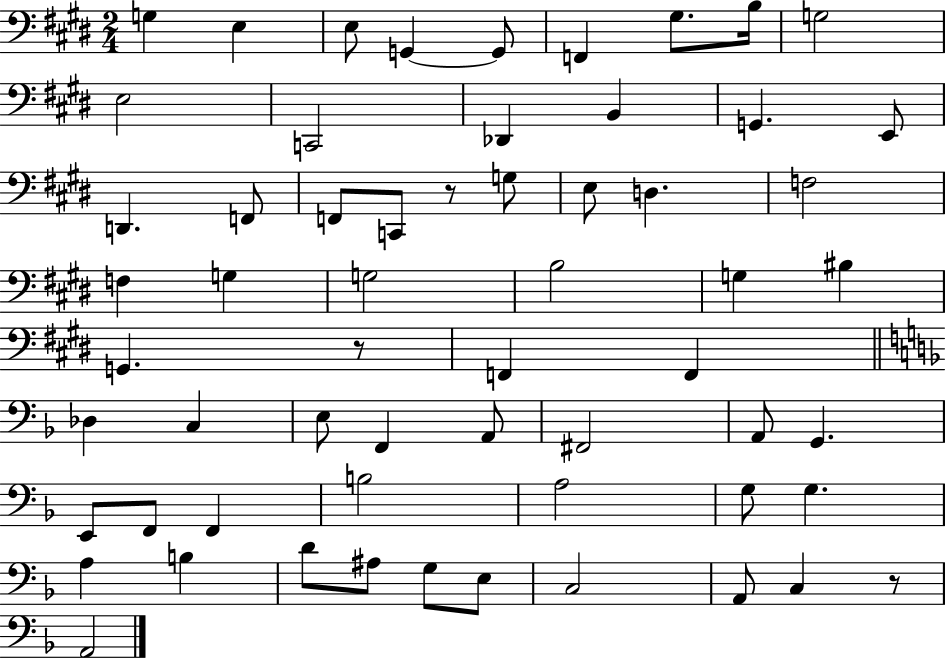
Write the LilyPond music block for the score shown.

{
  \clef bass
  \numericTimeSignature
  \time 2/4
  \key e \major
  g4 e4 | e8 g,4~ g,8 | f,4 gis8. b16 | g2 | \break e2 | c,2 | des,4 b,4 | g,4. e,8 | \break d,4. f,8 | f,8 c,8 r8 g8 | e8 d4. | f2 | \break f4 g4 | g2 | b2 | g4 bis4 | \break g,4. r8 | f,4 f,4 | \bar "||" \break \key f \major des4 c4 | e8 f,4 a,8 | fis,2 | a,8 g,4. | \break e,8 f,8 f,4 | b2 | a2 | g8 g4. | \break a4 b4 | d'8 ais8 g8 e8 | c2 | a,8 c4 r8 | \break a,2 | \bar "|."
}